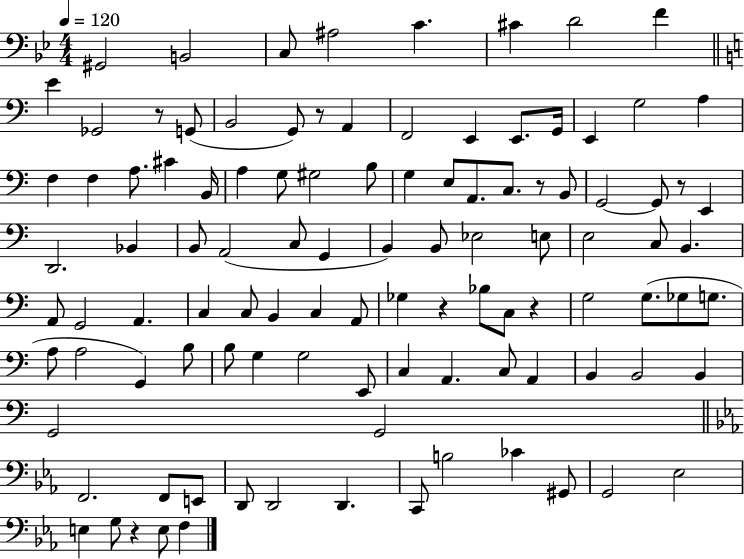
G#2/h B2/h C3/e A#3/h C4/q. C#4/q D4/h F4/q E4/q Gb2/h R/e G2/e B2/h G2/e R/e A2/q F2/h E2/q E2/e. G2/s E2/q G3/h A3/q F3/q F3/q A3/e. C#4/q B2/s A3/q G3/e G#3/h B3/e G3/q E3/e A2/e. C3/e. R/e B2/e G2/h G2/e R/e E2/q D2/h. Bb2/q B2/e A2/h C3/e G2/q B2/q B2/e Eb3/h E3/e E3/h C3/e B2/q. A2/e G2/h A2/q. C3/q C3/e B2/q C3/q A2/e Gb3/q R/q Bb3/e C3/e R/q G3/h G3/e. Gb3/e G3/e. A3/e A3/h G2/q B3/e B3/e G3/q G3/h E2/e C3/q A2/q. C3/e A2/q B2/q B2/h B2/q G2/h G2/h F2/h. F2/e E2/e D2/e D2/h D2/q. C2/e B3/h Cb4/q G#2/e G2/h Eb3/h E3/q G3/e R/q E3/e F3/q